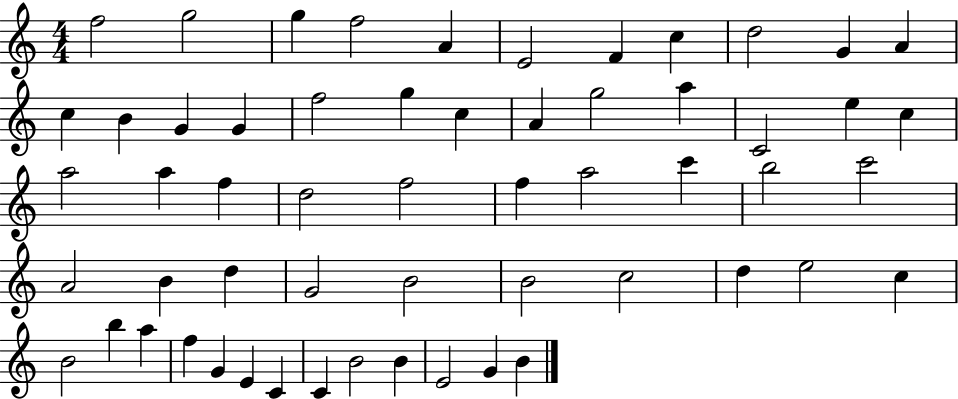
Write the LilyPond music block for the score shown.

{
  \clef treble
  \numericTimeSignature
  \time 4/4
  \key c \major
  f''2 g''2 | g''4 f''2 a'4 | e'2 f'4 c''4 | d''2 g'4 a'4 | \break c''4 b'4 g'4 g'4 | f''2 g''4 c''4 | a'4 g''2 a''4 | c'2 e''4 c''4 | \break a''2 a''4 f''4 | d''2 f''2 | f''4 a''2 c'''4 | b''2 c'''2 | \break a'2 b'4 d''4 | g'2 b'2 | b'2 c''2 | d''4 e''2 c''4 | \break b'2 b''4 a''4 | f''4 g'4 e'4 c'4 | c'4 b'2 b'4 | e'2 g'4 b'4 | \break \bar "|."
}